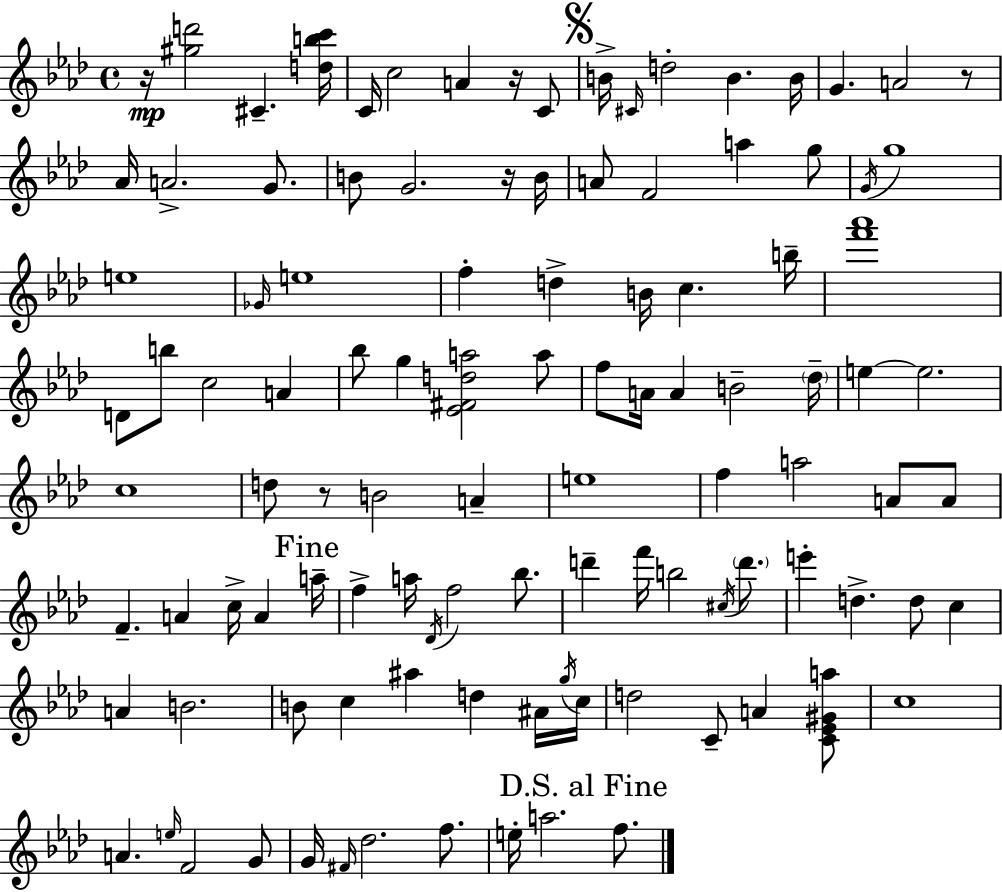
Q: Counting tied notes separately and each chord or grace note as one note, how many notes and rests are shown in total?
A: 108